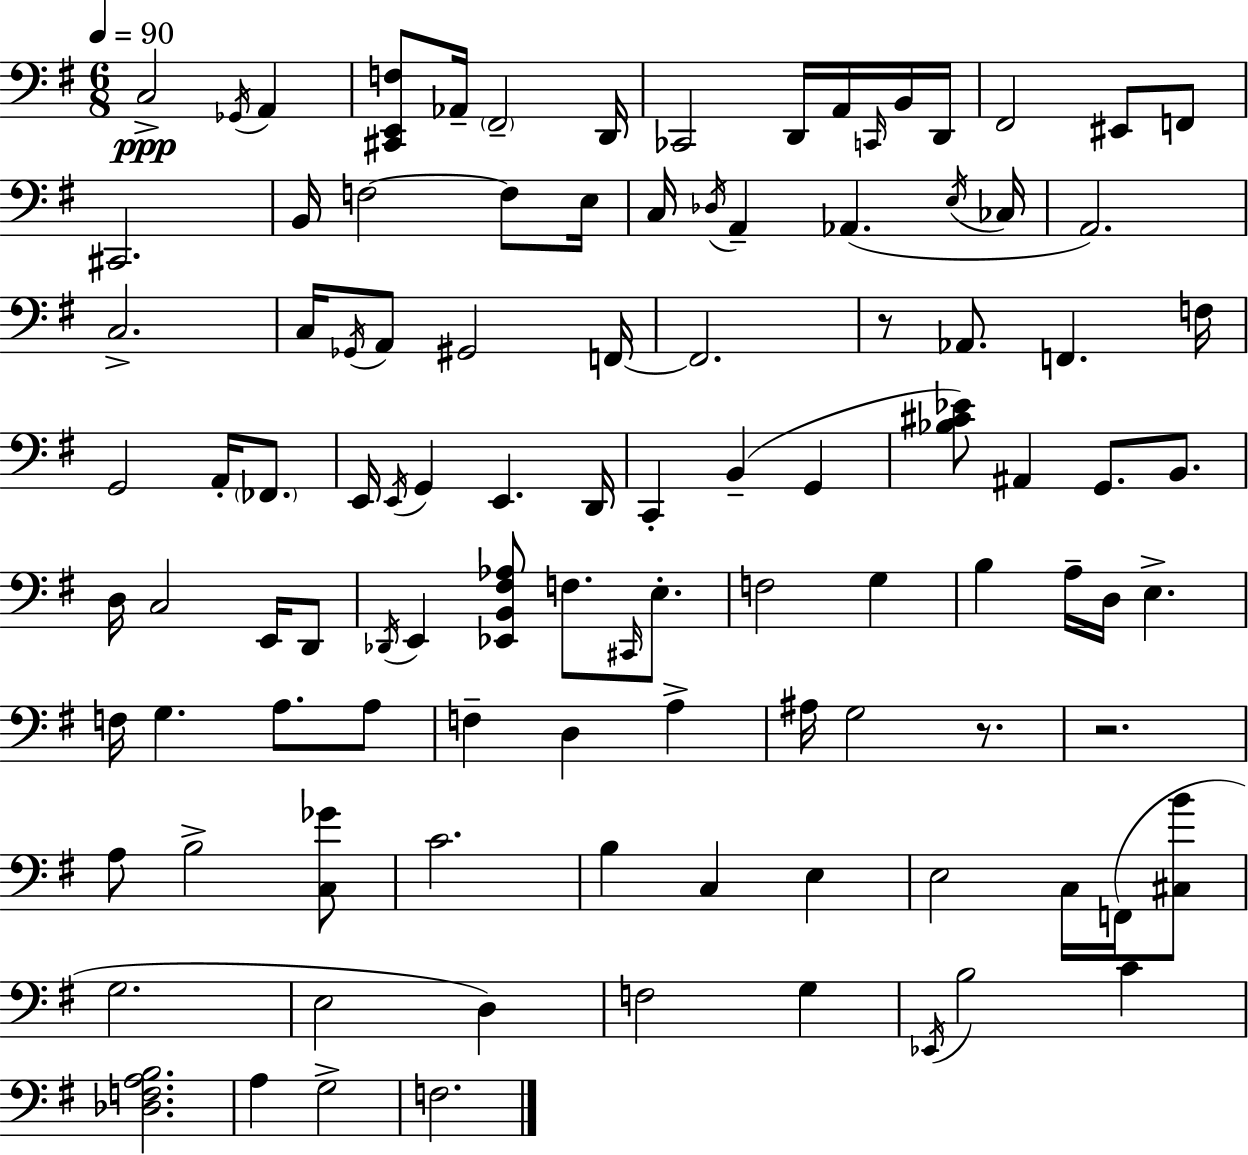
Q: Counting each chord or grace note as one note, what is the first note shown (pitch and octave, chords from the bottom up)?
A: C3